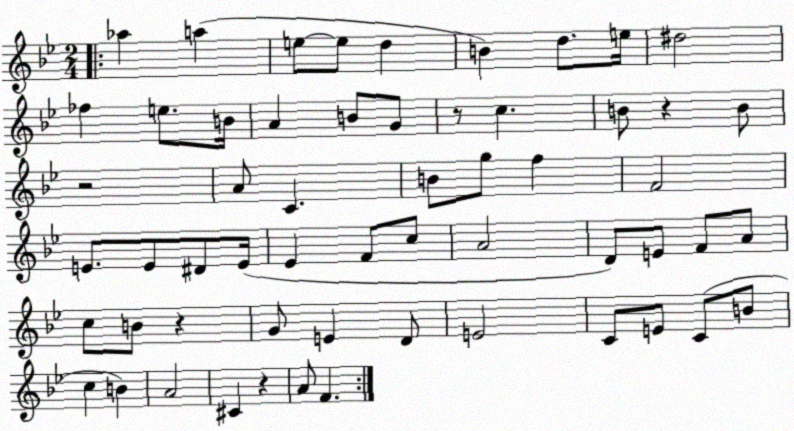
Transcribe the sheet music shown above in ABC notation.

X:1
T:
M:2/4
L:1/8
K:Bb
|: _a2 (=a2 | =e- =e d2 | =B2) d3/2 =e/2 | ^d4 |
_f2 =e3/2 =B/2 | A2 =B G | z c3 | =B z2 =B |
z4 | A C3 | =B g f2 | F4 |
=E3/2 =E ^D (=E/2 | E2 F c | A4 | D) =E F A |
c =B z2 | G =E2 D | =E4 | C =E (C =B |
c2 =B2) | A4 | ^C2 z2 | A F3 :|